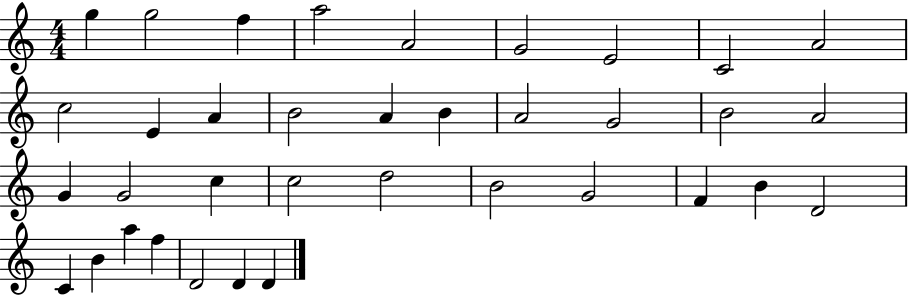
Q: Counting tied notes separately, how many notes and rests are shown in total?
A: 36